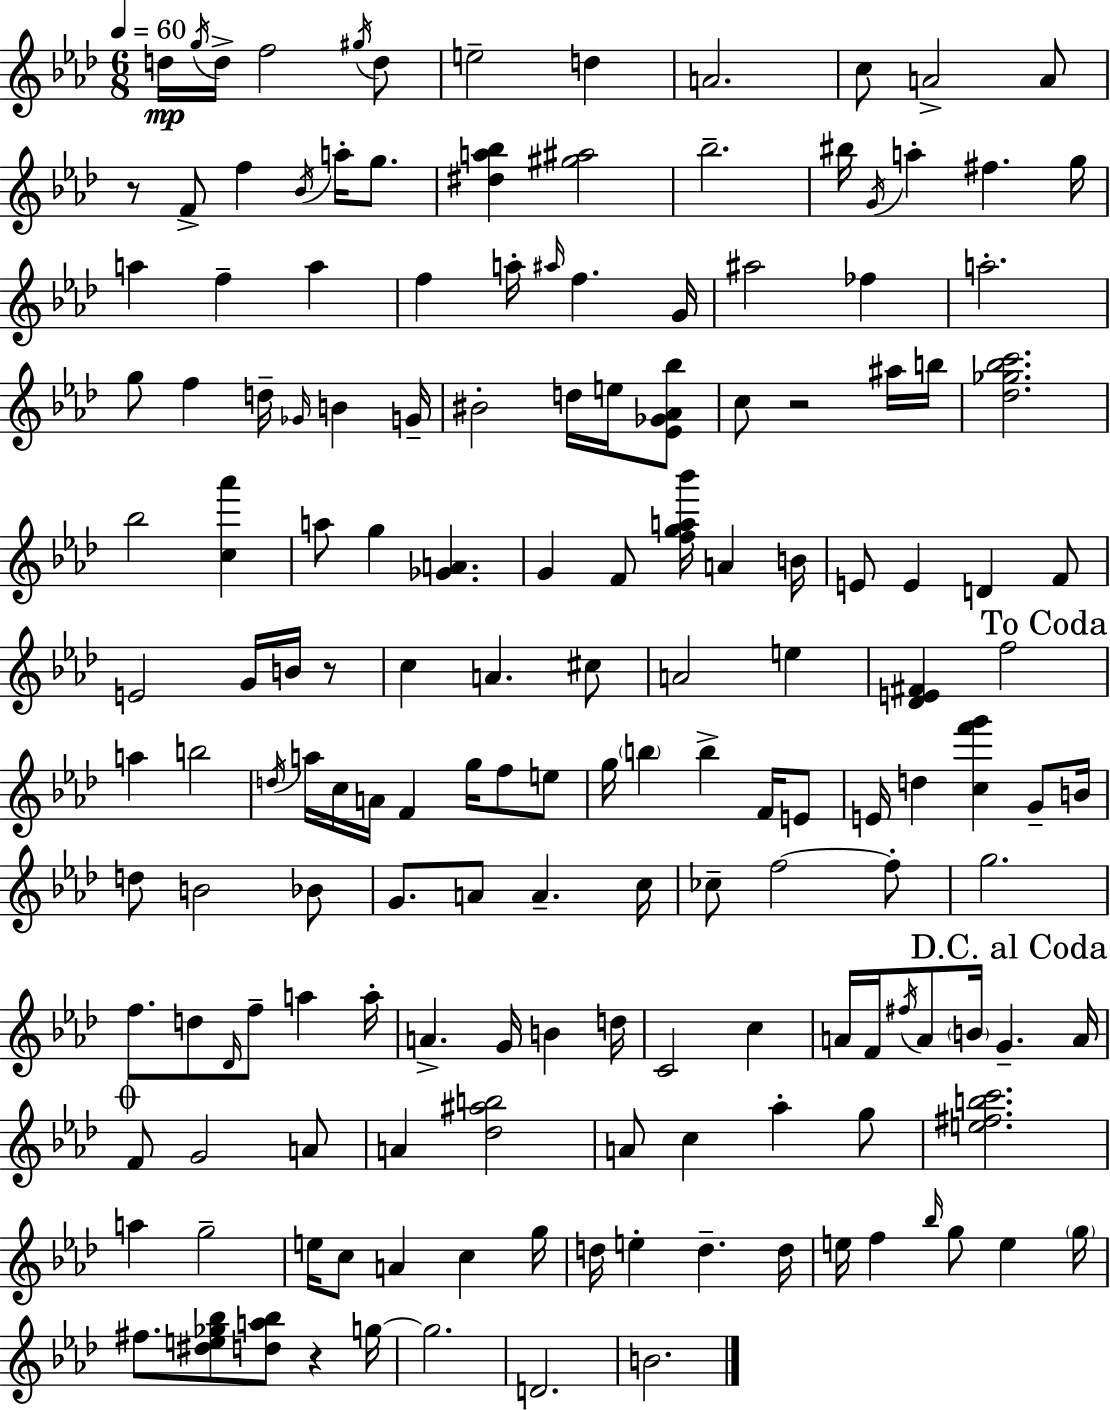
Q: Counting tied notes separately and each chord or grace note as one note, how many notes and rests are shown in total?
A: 162